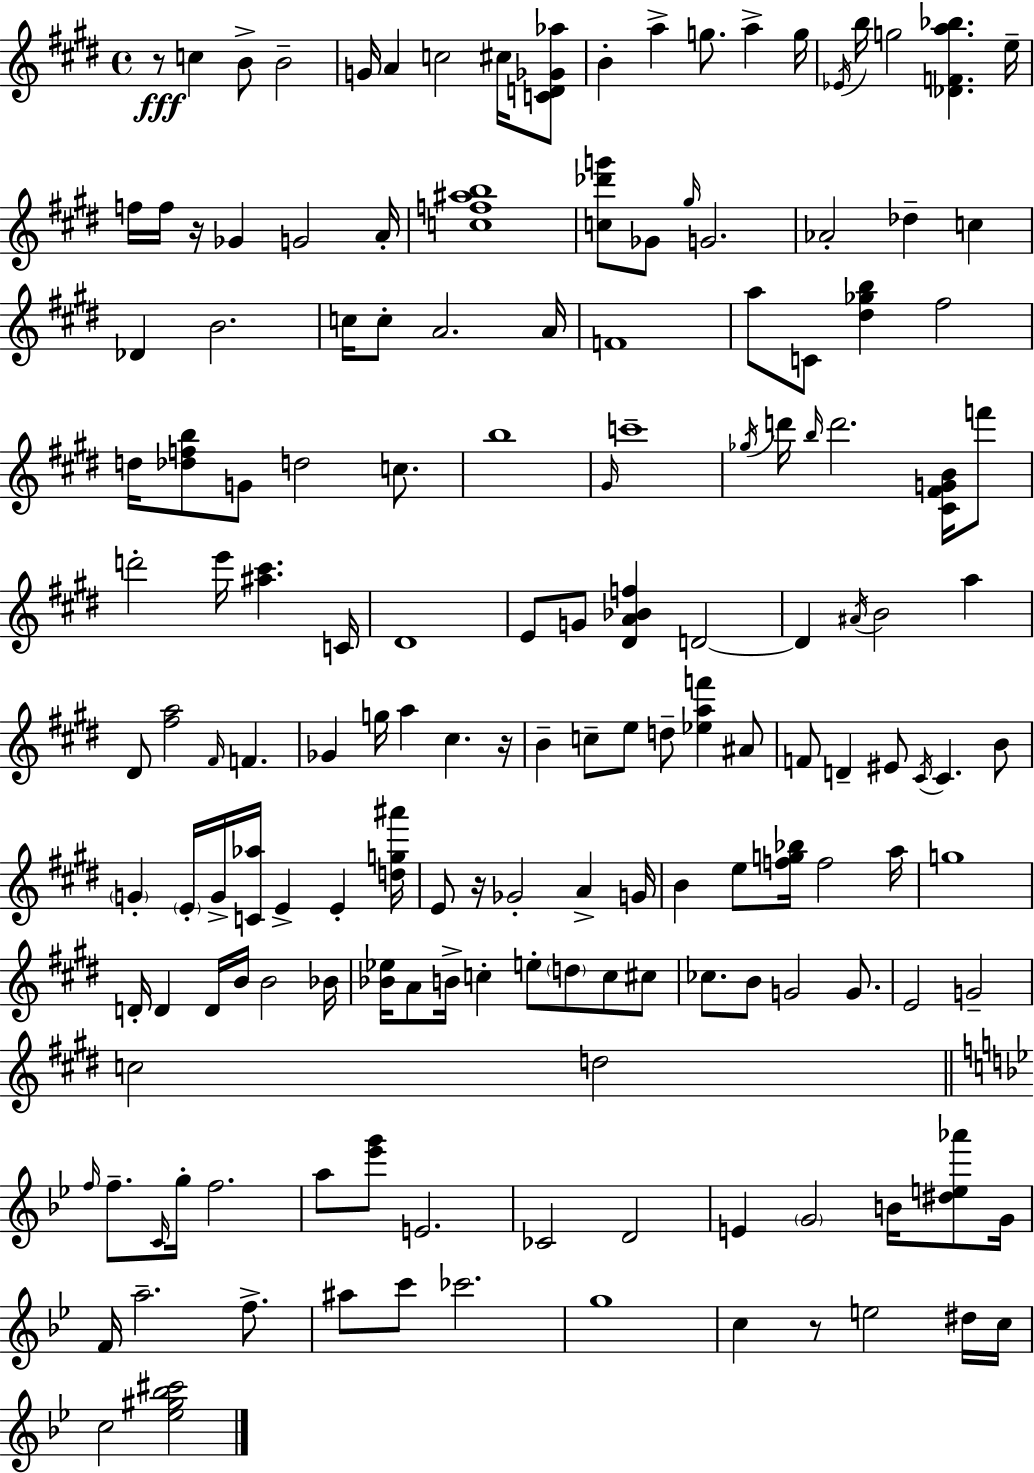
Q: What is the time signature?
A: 4/4